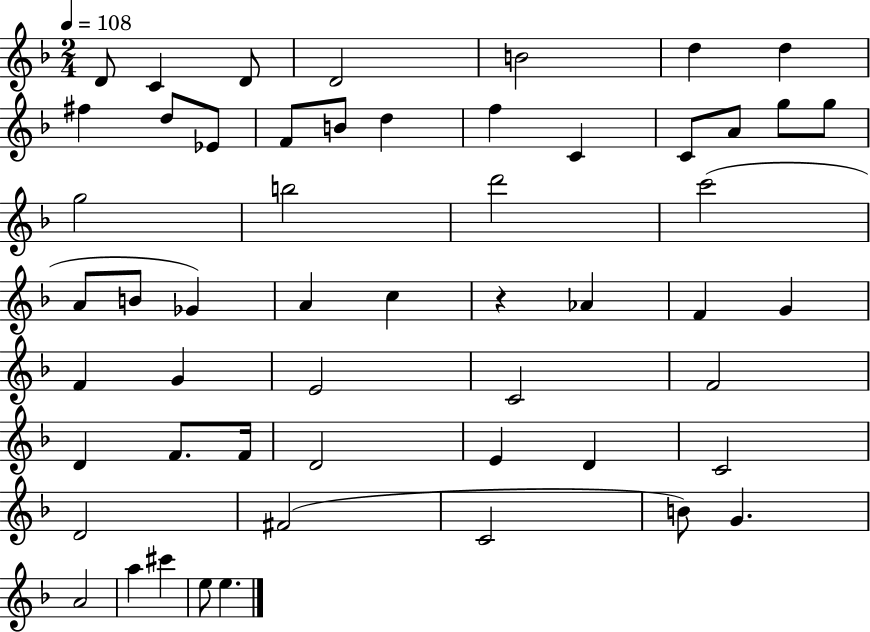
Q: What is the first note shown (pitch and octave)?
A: D4